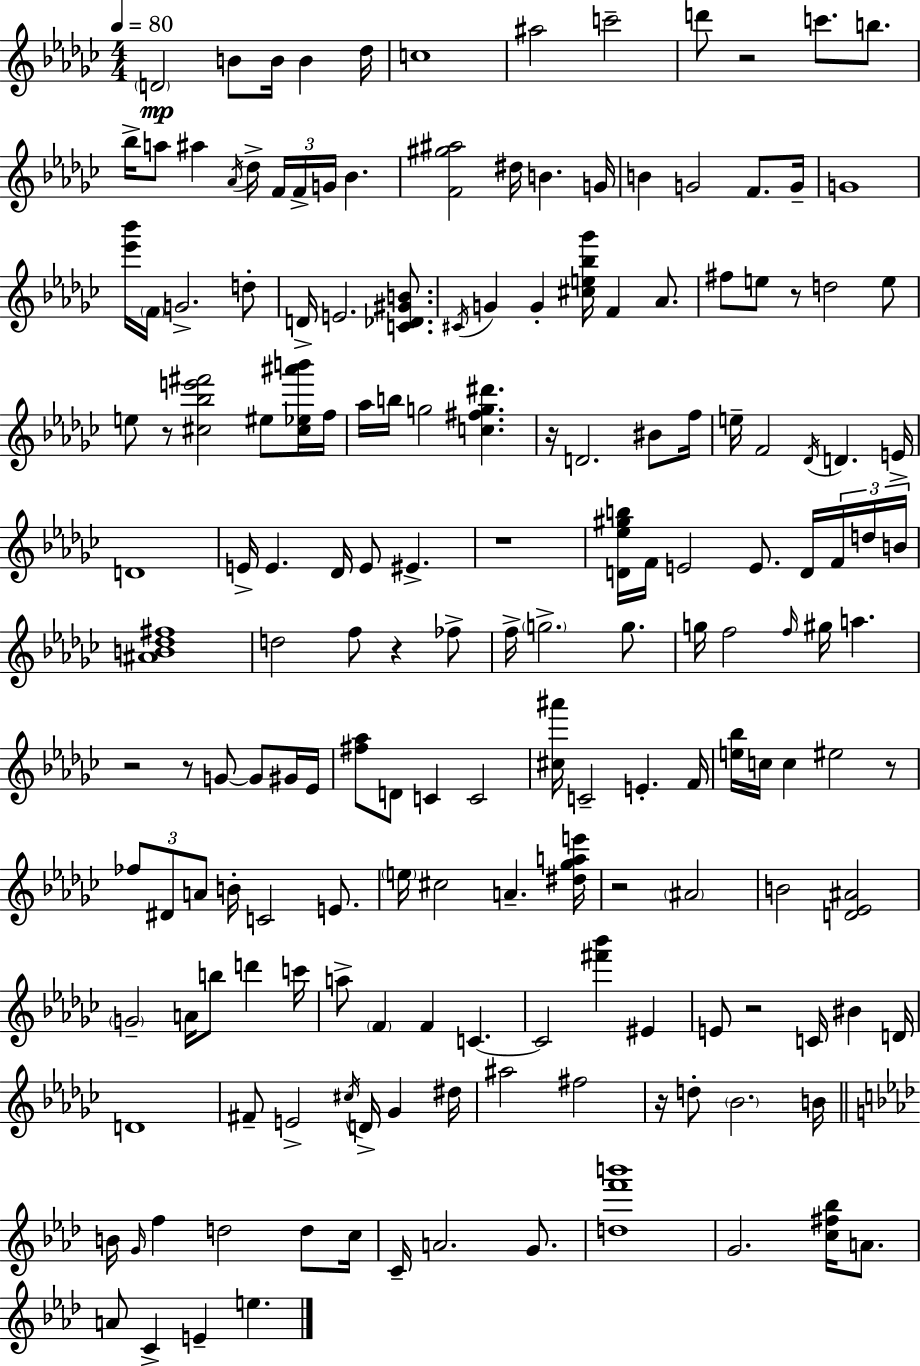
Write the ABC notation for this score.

X:1
T:
M:4/4
L:1/8
Q:1/4=80
K:Ebm
!mp!=D4 =B =B/2 =B2 _d/2 | =c8 | ^a4 !tenuto!=c'4 | =d' z4 =c'3/2 =b3/2 |
!accent!b/2 =a ^a2 {/_A/2} !accent!d/2 (3F/2 !accent!F/2 =G/2 B3 | [F^g^a]4 ^d/2 =B3 =G/2 | =B2 =G4 F3/2 !tenuto!=G/2 | =G8 |
[e'b']/2 F/2 !accent!=G6 .=d | !accent!=D/2 =E6 [=C_D^G=B]3/2 | {/^C/2} =G2 .=G2 [^c=eb_g']/2 F2 A3/2 | ^f =e z =d4 =e |
=e z [^cb=e'^f']4 ^e [^c_e^a'=b']/2 =f/2 | a/2 =b/2 =g4 [=c^f=g^d']3 | z/2 =D6 ^B f/2 | !tenuto!=e/2 F4 {/D/2} =D3 !accent!=E/2 |
=D8 | !accent!=E/2 =E3 D/2 =E !accent!^E3 | z8 | [=De^g=b]/2 F/2 =E4 =E3/2 =D/2 (3F/2 =d/2 =B/2 |
[^A=Bd^f]8 | =d4 f z2 !accent!_f | !accent!f/2 !accent!=g6 =g3/2 | =g/2 f4 {f/2} ^g/2 =a3 |
z4 z =G- =G ^G/2 E/2 | [^fa] =D =C2 =C4 | [^c^a']/2 !tenuto!=C4 .=E3 F/2 | [=eb]/2 =c/2 =c2 ^e4 z |
(3_f ^D =A .=B/2 =C4 =E3/2 | =e/2 ^c4 !tenuto!=A3 [^dg=a=e']/2 | z4 ^A4 | =B4 [=DE^A]4 |
!tenuto!=G4 =A/2 =b =d'2 =c'/2 | !accent!=a F2 F2 =C3- | =C4 [^f'b']2 ^E2 | =E z4 =C/2 ^B2 =D/2 |
=D8 | !tenuto!^F !accent!=E4 {/^c/2} !accent!=D/2 G2 ^d/2 | ^a4 ^f4 | z/2 .=d B6 =B/2 ||
K:Ab
=B/2 {G/2} f2 =d4 =d c/2 | !tenuto!C/2 =A6 G3/2 | [=df'=b']8 | G6 [c^fb]/2 =A3/2 |
=A !accent!C2 !tenuto!=E2 =e3 |]